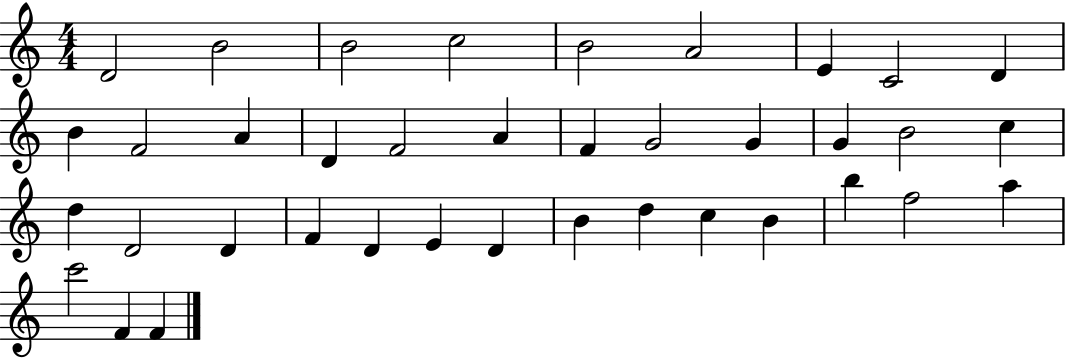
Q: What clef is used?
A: treble